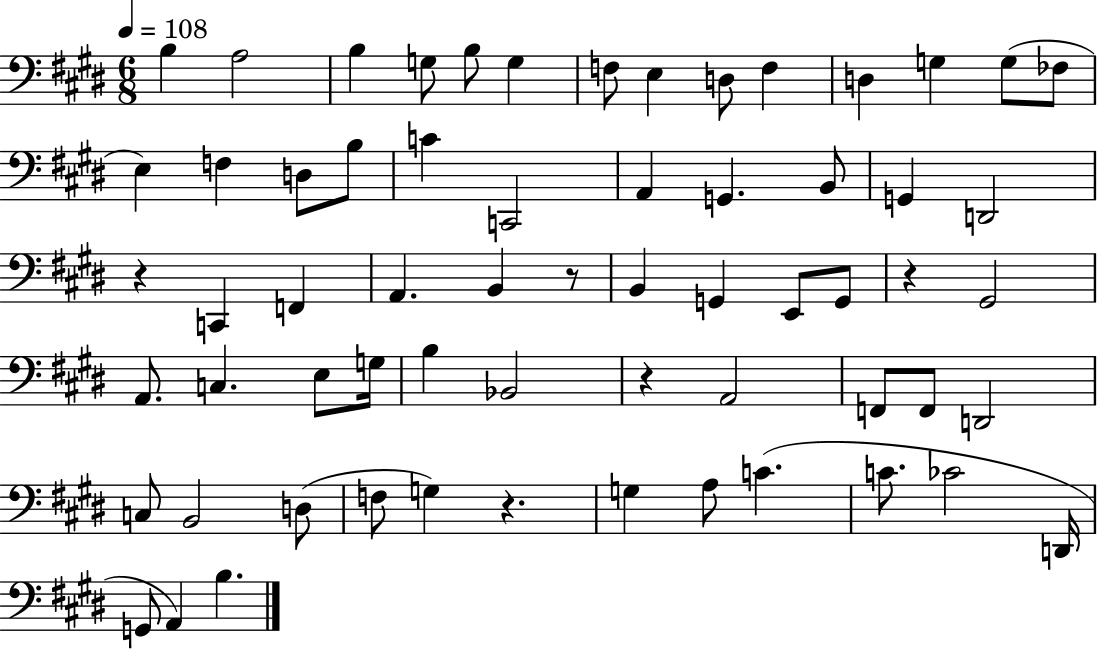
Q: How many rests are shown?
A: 5